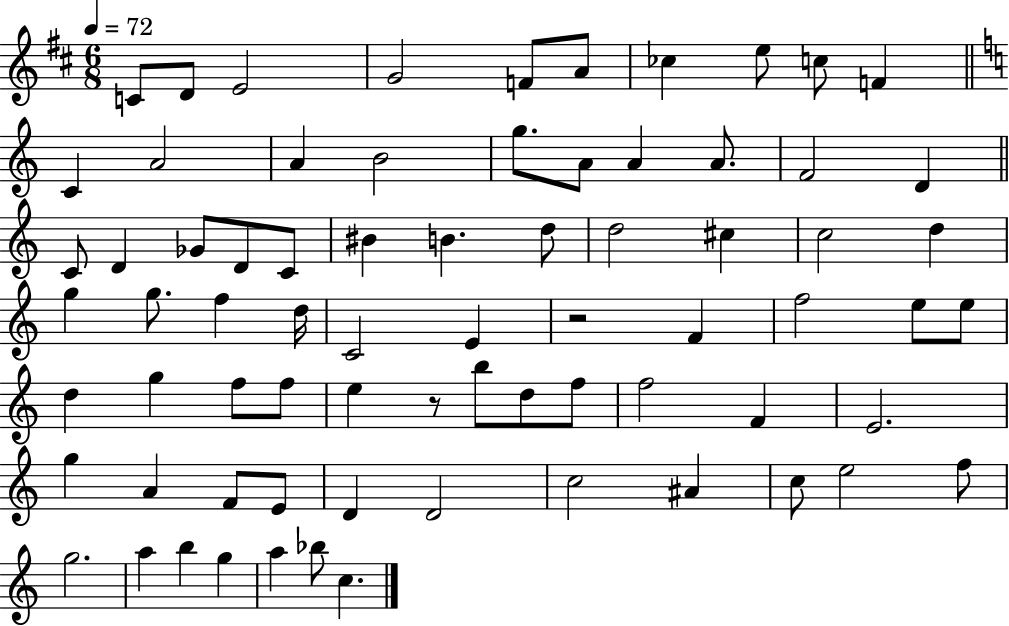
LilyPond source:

{
  \clef treble
  \numericTimeSignature
  \time 6/8
  \key d \major
  \tempo 4 = 72
  c'8 d'8 e'2 | g'2 f'8 a'8 | ces''4 e''8 c''8 f'4 | \bar "||" \break \key c \major c'4 a'2 | a'4 b'2 | g''8. a'8 a'4 a'8. | f'2 d'4 | \break \bar "||" \break \key c \major c'8 d'4 ges'8 d'8 c'8 | bis'4 b'4. d''8 | d''2 cis''4 | c''2 d''4 | \break g''4 g''8. f''4 d''16 | c'2 e'4 | r2 f'4 | f''2 e''8 e''8 | \break d''4 g''4 f''8 f''8 | e''4 r8 b''8 d''8 f''8 | f''2 f'4 | e'2. | \break g''4 a'4 f'8 e'8 | d'4 d'2 | c''2 ais'4 | c''8 e''2 f''8 | \break g''2. | a''4 b''4 g''4 | a''4 bes''8 c''4. | \bar "|."
}